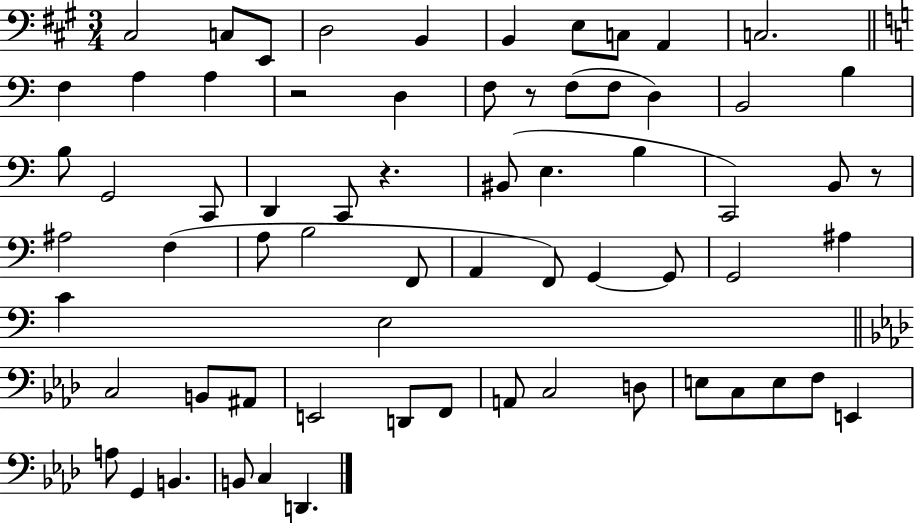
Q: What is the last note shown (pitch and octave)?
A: D2